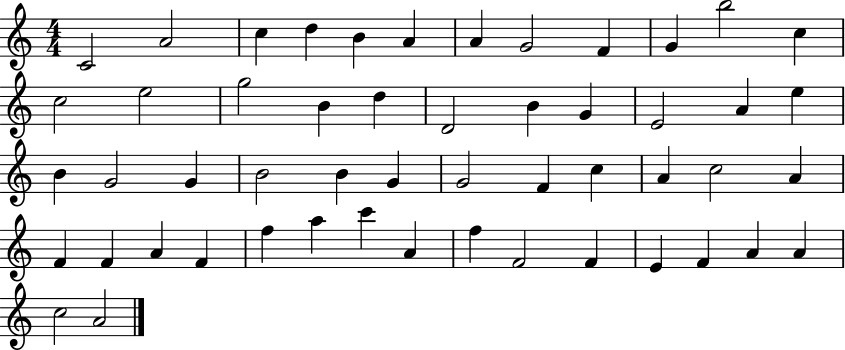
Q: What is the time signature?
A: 4/4